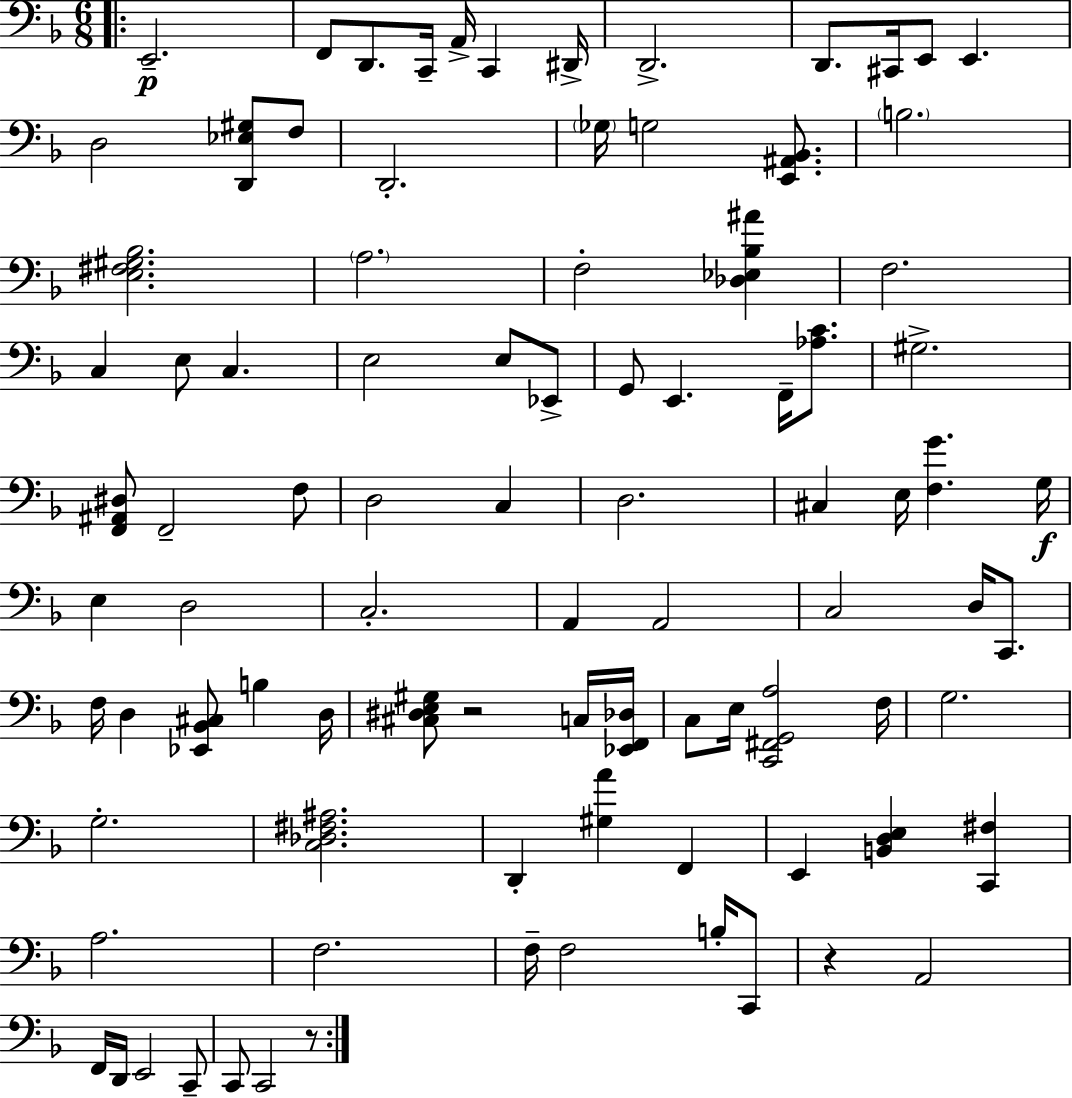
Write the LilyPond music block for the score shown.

{
  \clef bass
  \numericTimeSignature
  \time 6/8
  \key f \major
  \repeat volta 2 { \bar ".|:" e,2.--\p | f,8 d,8. c,16-- a,16-> c,4 dis,16-> | d,2.-> | d,8. cis,16 e,8 e,4. | \break d2 <d, ees gis>8 f8 | d,2.-. | \parenthesize ges16 g2 <e, ais, bes,>8. | \parenthesize b2. | \break <e fis gis bes>2. | \parenthesize a2. | f2-. <des ees bes ais'>4 | f2. | \break c4 e8 c4. | e2 e8 ees,8-> | g,8 e,4. f,16-- <aes c'>8. | gis2.-> | \break <f, ais, dis>8 f,2-- f8 | d2 c4 | d2. | cis4 e16 <f g'>4. g16\f | \break e4 d2 | c2.-. | a,4 a,2 | c2 d16 c,8. | \break f16 d4 <ees, bes, cis>8 b4 d16 | <cis dis e gis>8 r2 c16 <ees, f, des>16 | c8 e16 <c, fis, g, a>2 f16 | g2. | \break g2.-. | <c des fis ais>2. | d,4-. <gis a'>4 f,4 | e,4 <b, d e>4 <c, fis>4 | \break a2. | f2. | f16-- f2 b16-. c,8 | r4 a,2 | \break f,16 d,16 e,2 c,8-- | c,8 c,2 r8 | }
}